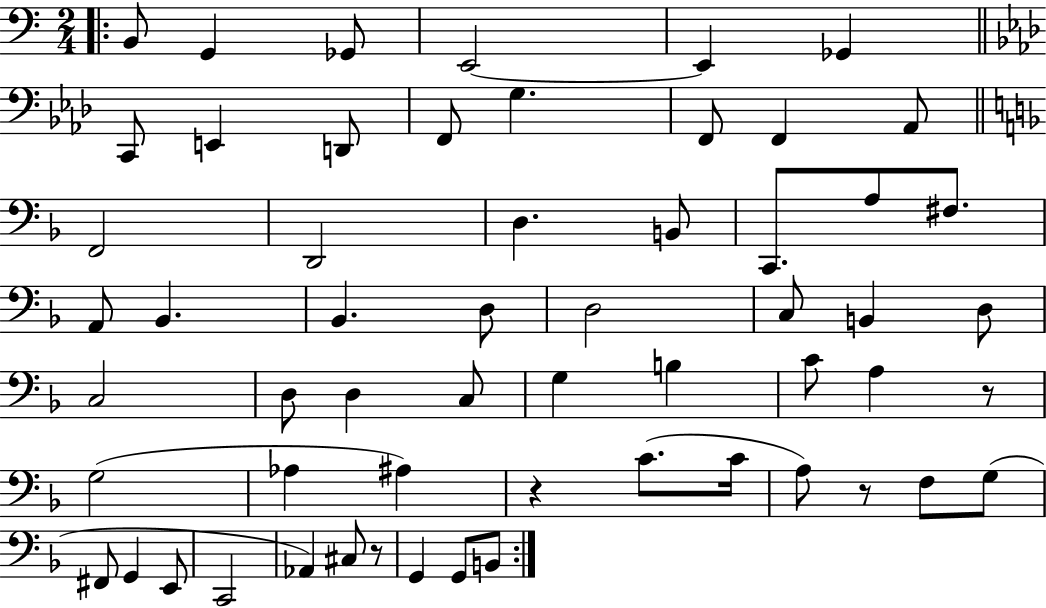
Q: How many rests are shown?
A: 4